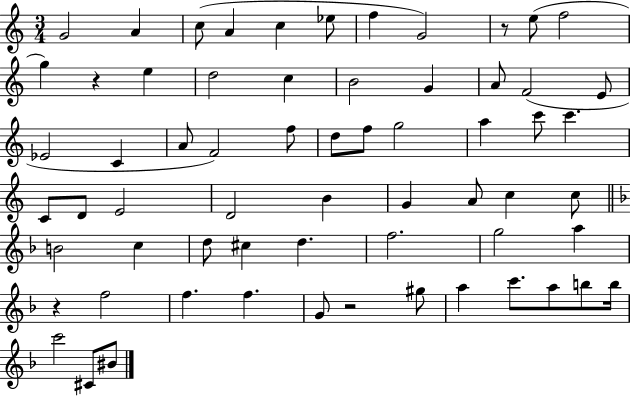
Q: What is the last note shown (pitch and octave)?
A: B#4